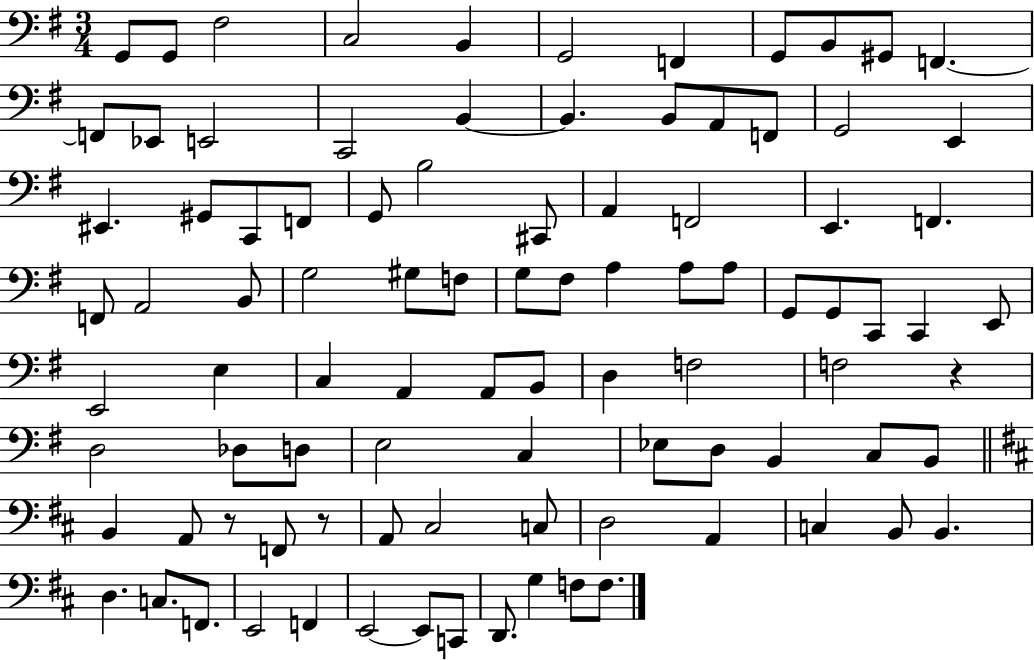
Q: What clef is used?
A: bass